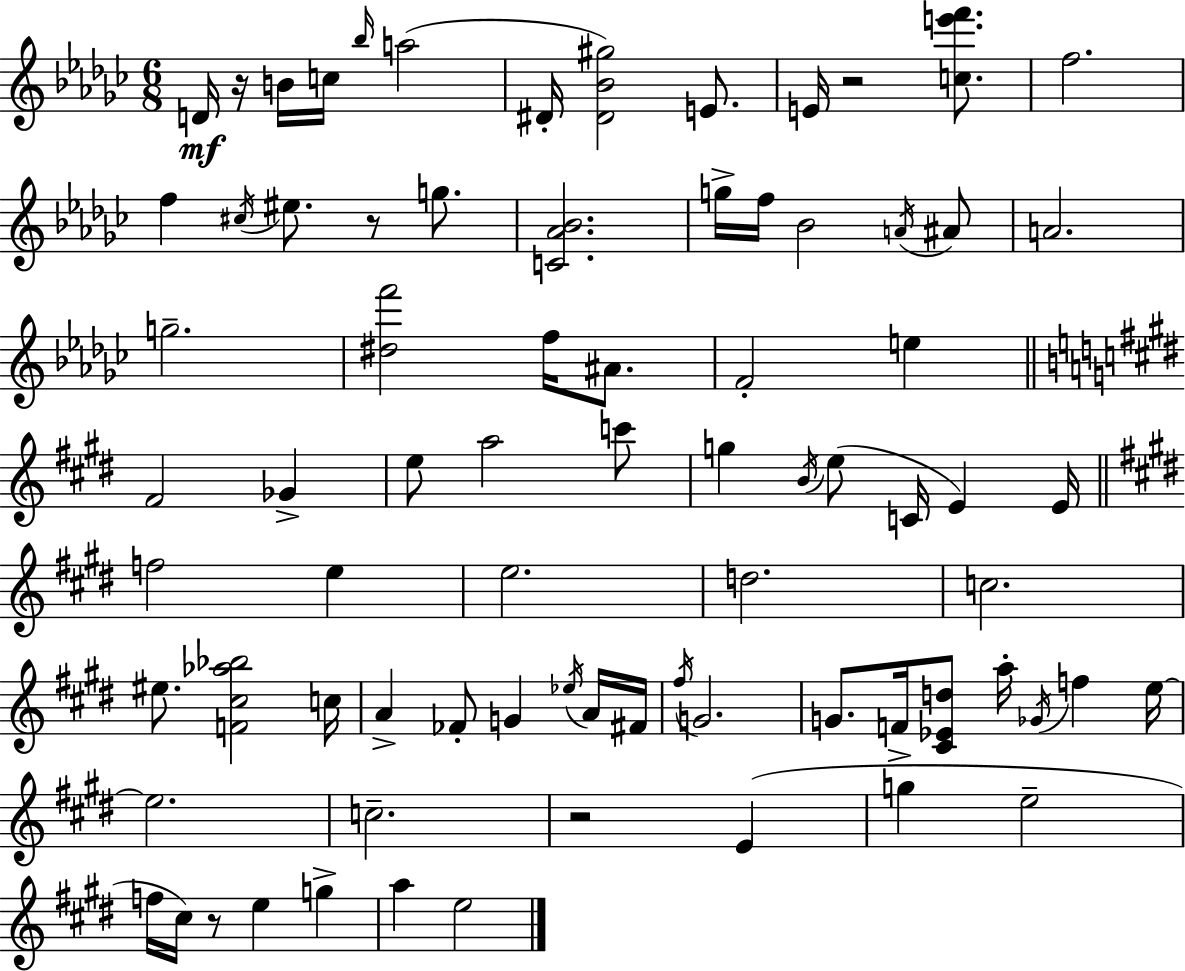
D4/s R/s B4/s C5/s {Bb5/s} A5/h D#4/s [D#4,Bb4,G#5]/h E4/e. E4/s R/h [C5,E6,F6]/e. F5/h. F5/q {C#5/s} E#5/e. R/e G5/e. [C4,Ab4,Bb4]/h. G5/s F5/s Bb4/h {A4/s} A#4/e A4/h. G5/h. [D#5,F6]/h F5/s A#4/e. F4/h E5/q F#4/h Gb4/q E5/e A5/h C6/e G5/q {B4/s} E5/e C4/s E4/q E4/s F5/h E5/q E5/h. D5/h. C5/h. E#5/e. [F4,C#5,Ab5,Bb5]/h C5/s A4/q Fb4/e G4/q {Eb5/s} A4/s F#4/s {F#5/s} G4/h. G4/e. F4/s [C#4,Eb4,D5]/e A5/s {Gb4/s} F5/q E5/s E5/h. C5/h. R/h E4/q G5/q E5/h F5/s C#5/s R/e E5/q G5/q A5/q E5/h